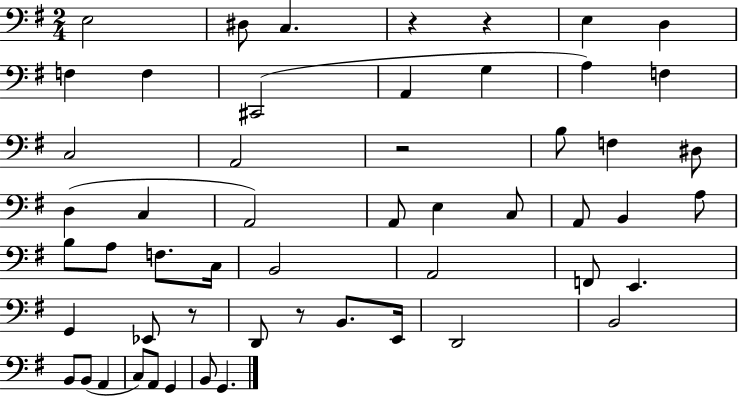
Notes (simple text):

E3/h D#3/e C3/q. R/q R/q E3/q D3/q F3/q F3/q C#2/h A2/q G3/q A3/q F3/q C3/h A2/h R/h B3/e F3/q D#3/e D3/q C3/q A2/h A2/e E3/q C3/e A2/e B2/q A3/e B3/e A3/e F3/e. C3/s B2/h A2/h F2/e E2/q. G2/q Eb2/e R/e D2/e R/e B2/e. E2/s D2/h B2/h B2/e B2/e A2/q C3/e A2/e G2/q B2/e G2/q.